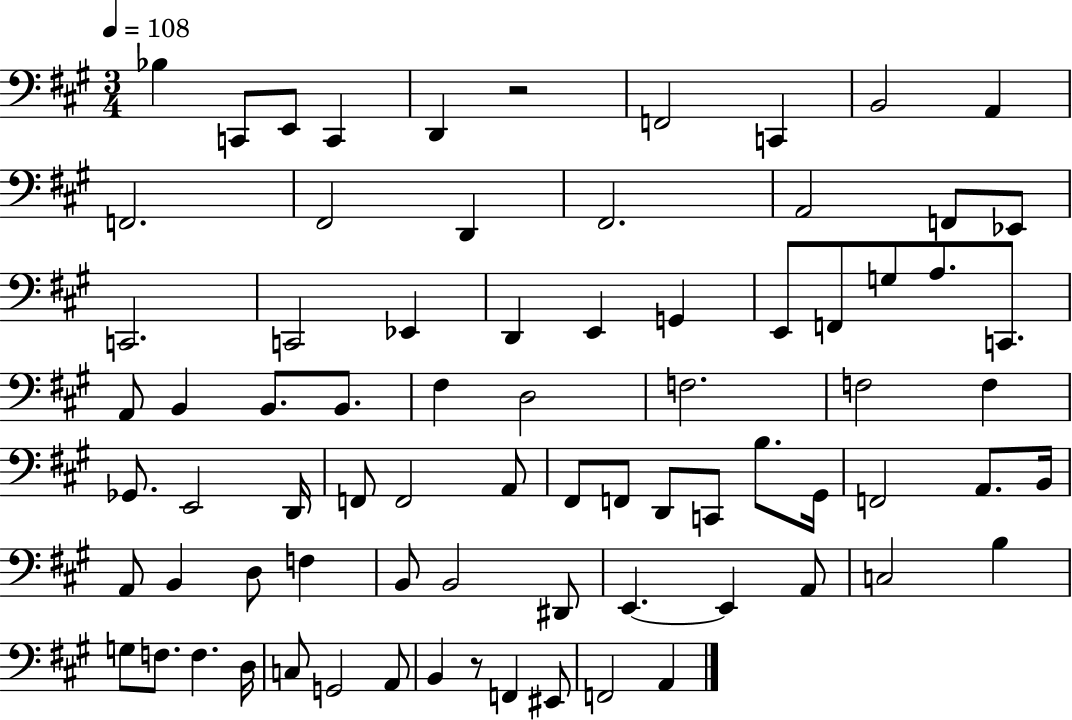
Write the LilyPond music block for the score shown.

{
  \clef bass
  \numericTimeSignature
  \time 3/4
  \key a \major
  \tempo 4 = 108
  bes4 c,8 e,8 c,4 | d,4 r2 | f,2 c,4 | b,2 a,4 | \break f,2. | fis,2 d,4 | fis,2. | a,2 f,8 ees,8 | \break c,2. | c,2 ees,4 | d,4 e,4 g,4 | e,8 f,8 g8 a8. c,8. | \break a,8 b,4 b,8. b,8. | fis4 d2 | f2. | f2 f4 | \break ges,8. e,2 d,16 | f,8 f,2 a,8 | fis,8 f,8 d,8 c,8 b8. gis,16 | f,2 a,8. b,16 | \break a,8 b,4 d8 f4 | b,8 b,2 dis,8 | e,4.~ e,4 a,8 | c2 b4 | \break g8 f8. f4. d16 | c8 g,2 a,8 | b,4 r8 f,4 eis,8 | f,2 a,4 | \break \bar "|."
}